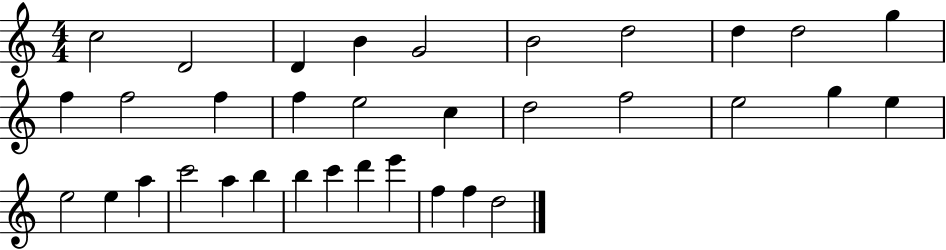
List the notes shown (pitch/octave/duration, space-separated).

C5/h D4/h D4/q B4/q G4/h B4/h D5/h D5/q D5/h G5/q F5/q F5/h F5/q F5/q E5/h C5/q D5/h F5/h E5/h G5/q E5/q E5/h E5/q A5/q C6/h A5/q B5/q B5/q C6/q D6/q E6/q F5/q F5/q D5/h